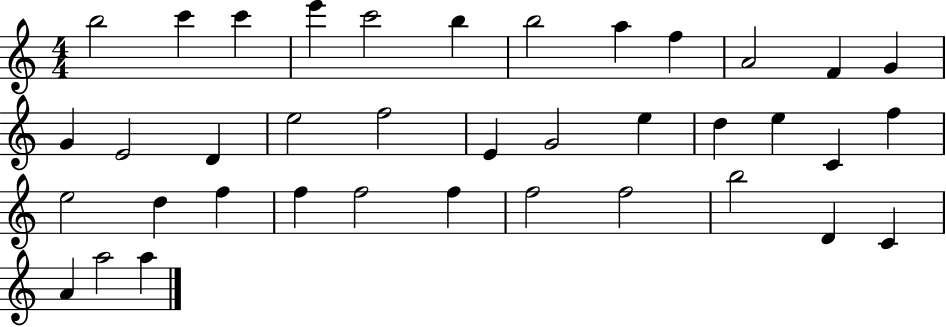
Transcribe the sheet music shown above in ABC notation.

X:1
T:
M:4/4
L:1/8
K:C
b4 c'2 c'2 | e'2 c'4 b2 | b4 a2 f2 | A4 F2 G2 |
G2 E4 D2 | e4 f4 | E2 G4 e2 | d2 e2 C2 f2 |
e4 d2 f2 | f2 f4 f2 | f4 f4 | b4 D2 C2 |
A2 a4 a2 |]